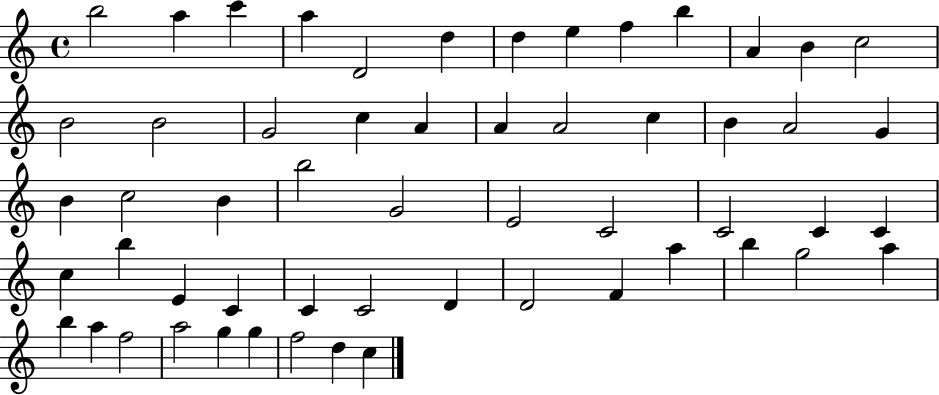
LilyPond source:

{
  \clef treble
  \time 4/4
  \defaultTimeSignature
  \key c \major
  b''2 a''4 c'''4 | a''4 d'2 d''4 | d''4 e''4 f''4 b''4 | a'4 b'4 c''2 | \break b'2 b'2 | g'2 c''4 a'4 | a'4 a'2 c''4 | b'4 a'2 g'4 | \break b'4 c''2 b'4 | b''2 g'2 | e'2 c'2 | c'2 c'4 c'4 | \break c''4 b''4 e'4 c'4 | c'4 c'2 d'4 | d'2 f'4 a''4 | b''4 g''2 a''4 | \break b''4 a''4 f''2 | a''2 g''4 g''4 | f''2 d''4 c''4 | \bar "|."
}